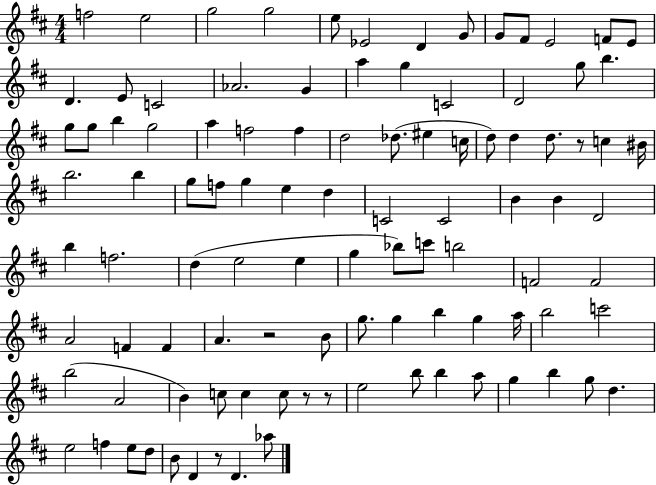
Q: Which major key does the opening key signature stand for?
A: D major